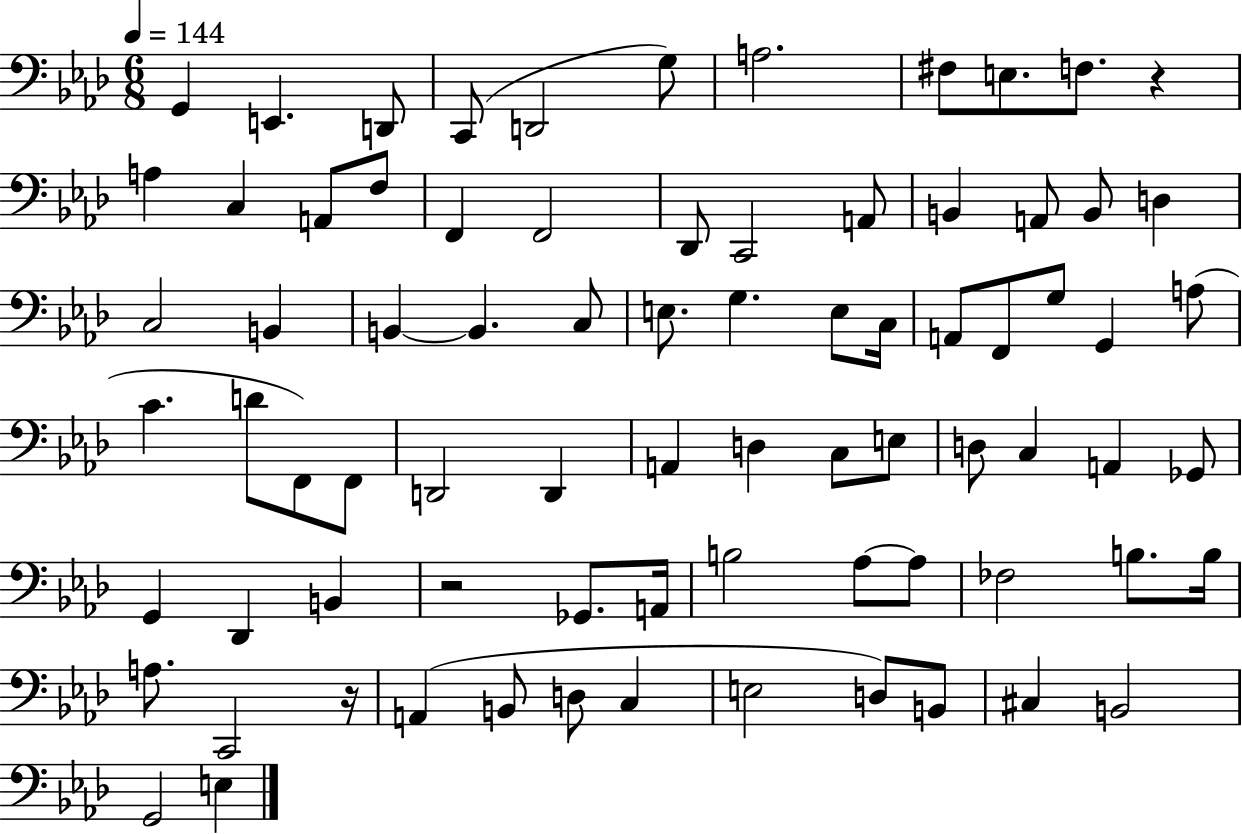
X:1
T:
M:6/8
L:1/8
Q:1/4=144
K:Ab clef=bass
G,,2 =E,,3 =D,, | (C,, =D,,4 G,) | =A,6 | ^F, =E,3/2 =F,3/2 z2 |
=A,2 C,2 =A,, F, | F,,2 F,,4 | D,, C,,4 =A,, | =B,,2 =A,, =B,, =D,2 |
C,4 =B,,2 | =B,,2- =B,,3 C, | =E,3/2 G,3 =E, C,/2 | =A,, F,, G, G,,2 (=A, |
C3 =D F,,) F,, | =D,,4 =D,,2 | =A,,2 =D,2 C, =E, | =D, C,2 =A,,2 _G,, |
G,,2 D,,2 =B,,2 | z4 _G,,3/2 =A,,/2 | =B,4 A,- A, | _F,4 =B,3/2 =B,/2 |
=A,3/2 C,,4 z/2 | (=A,,2 =B,, =D, C,2 | =E,4 =D,) =B,, | ^C,2 =B,,4 |
G,,4 =E,2 |]